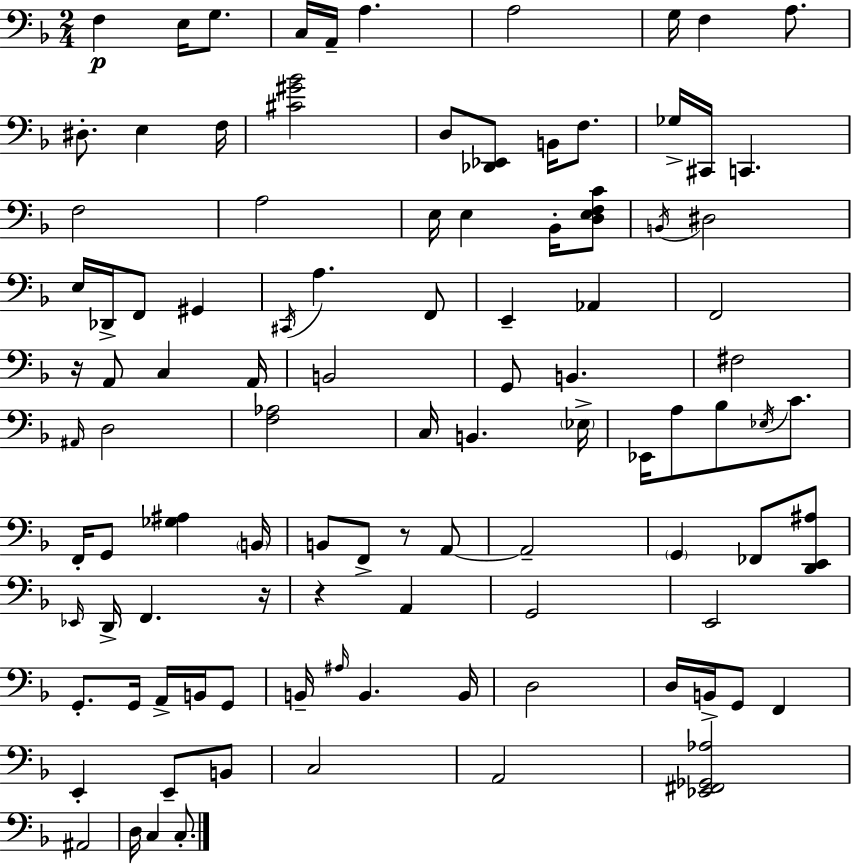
{
  \clef bass
  \numericTimeSignature
  \time 2/4
  \key d \minor
  f4\p e16 g8. | c16 a,16-- a4. | a2 | g16 f4 a8. | \break dis8.-. e4 f16 | <cis' gis' bes'>2 | d8 <des, ees,>8 b,16 f8. | ges16-> cis,16 c,4. | \break f2 | a2 | e16 e4 bes,16-. <d e f c'>8 | \acciaccatura { b,16 } dis2 | \break e16 des,16-> f,8 gis,4 | \acciaccatura { cis,16 } a4. f,8 | e,4-- aes,4 | f,2 | \break r16 a,8 c4 a,16 | b,2 | g,8 b,4. | fis2 | \break \grace { ais,16 } d2 | <f aes>2 | c16 b,4. \parenthesize ees16-> | ees,16 a8 bes8 \acciaccatura { ees16 } c'8. | \break f,16-. g,8 <ges ais>4 \parenthesize b,16 | b,8 f,8-> r8 a,8~ | a,2-- | \parenthesize g,4 fes,8 <d, e, ais>8 | \break \grace { ees,16 } d,16-> f,4. r16 | r4 a,4 | g,2 | e,2 | \break g,8.-. g,16 a,16-> b,16 g,8 | b,16-- \grace { ais16 } b,4. b,16 | d2 | d16 b,16-> g,8 f,4 | \break e,4-. e,8-- b,8 | c2 | a,2 | <ees, fis, ges, aes>2 | \break ais,2 | d16 c4 c8.-. | \bar "|."
}